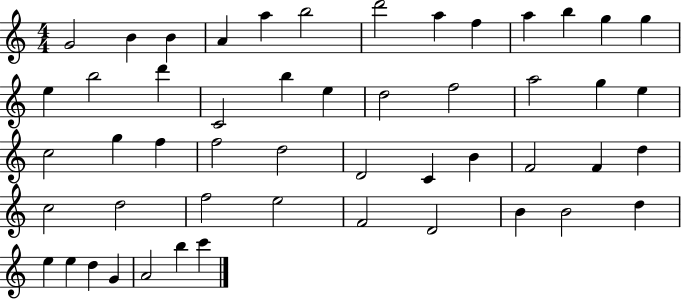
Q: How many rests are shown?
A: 0